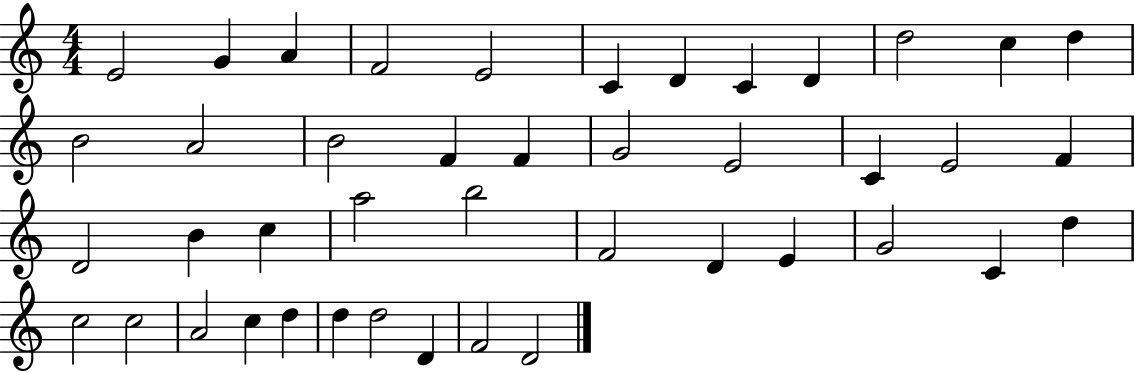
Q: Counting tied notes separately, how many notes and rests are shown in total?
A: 43